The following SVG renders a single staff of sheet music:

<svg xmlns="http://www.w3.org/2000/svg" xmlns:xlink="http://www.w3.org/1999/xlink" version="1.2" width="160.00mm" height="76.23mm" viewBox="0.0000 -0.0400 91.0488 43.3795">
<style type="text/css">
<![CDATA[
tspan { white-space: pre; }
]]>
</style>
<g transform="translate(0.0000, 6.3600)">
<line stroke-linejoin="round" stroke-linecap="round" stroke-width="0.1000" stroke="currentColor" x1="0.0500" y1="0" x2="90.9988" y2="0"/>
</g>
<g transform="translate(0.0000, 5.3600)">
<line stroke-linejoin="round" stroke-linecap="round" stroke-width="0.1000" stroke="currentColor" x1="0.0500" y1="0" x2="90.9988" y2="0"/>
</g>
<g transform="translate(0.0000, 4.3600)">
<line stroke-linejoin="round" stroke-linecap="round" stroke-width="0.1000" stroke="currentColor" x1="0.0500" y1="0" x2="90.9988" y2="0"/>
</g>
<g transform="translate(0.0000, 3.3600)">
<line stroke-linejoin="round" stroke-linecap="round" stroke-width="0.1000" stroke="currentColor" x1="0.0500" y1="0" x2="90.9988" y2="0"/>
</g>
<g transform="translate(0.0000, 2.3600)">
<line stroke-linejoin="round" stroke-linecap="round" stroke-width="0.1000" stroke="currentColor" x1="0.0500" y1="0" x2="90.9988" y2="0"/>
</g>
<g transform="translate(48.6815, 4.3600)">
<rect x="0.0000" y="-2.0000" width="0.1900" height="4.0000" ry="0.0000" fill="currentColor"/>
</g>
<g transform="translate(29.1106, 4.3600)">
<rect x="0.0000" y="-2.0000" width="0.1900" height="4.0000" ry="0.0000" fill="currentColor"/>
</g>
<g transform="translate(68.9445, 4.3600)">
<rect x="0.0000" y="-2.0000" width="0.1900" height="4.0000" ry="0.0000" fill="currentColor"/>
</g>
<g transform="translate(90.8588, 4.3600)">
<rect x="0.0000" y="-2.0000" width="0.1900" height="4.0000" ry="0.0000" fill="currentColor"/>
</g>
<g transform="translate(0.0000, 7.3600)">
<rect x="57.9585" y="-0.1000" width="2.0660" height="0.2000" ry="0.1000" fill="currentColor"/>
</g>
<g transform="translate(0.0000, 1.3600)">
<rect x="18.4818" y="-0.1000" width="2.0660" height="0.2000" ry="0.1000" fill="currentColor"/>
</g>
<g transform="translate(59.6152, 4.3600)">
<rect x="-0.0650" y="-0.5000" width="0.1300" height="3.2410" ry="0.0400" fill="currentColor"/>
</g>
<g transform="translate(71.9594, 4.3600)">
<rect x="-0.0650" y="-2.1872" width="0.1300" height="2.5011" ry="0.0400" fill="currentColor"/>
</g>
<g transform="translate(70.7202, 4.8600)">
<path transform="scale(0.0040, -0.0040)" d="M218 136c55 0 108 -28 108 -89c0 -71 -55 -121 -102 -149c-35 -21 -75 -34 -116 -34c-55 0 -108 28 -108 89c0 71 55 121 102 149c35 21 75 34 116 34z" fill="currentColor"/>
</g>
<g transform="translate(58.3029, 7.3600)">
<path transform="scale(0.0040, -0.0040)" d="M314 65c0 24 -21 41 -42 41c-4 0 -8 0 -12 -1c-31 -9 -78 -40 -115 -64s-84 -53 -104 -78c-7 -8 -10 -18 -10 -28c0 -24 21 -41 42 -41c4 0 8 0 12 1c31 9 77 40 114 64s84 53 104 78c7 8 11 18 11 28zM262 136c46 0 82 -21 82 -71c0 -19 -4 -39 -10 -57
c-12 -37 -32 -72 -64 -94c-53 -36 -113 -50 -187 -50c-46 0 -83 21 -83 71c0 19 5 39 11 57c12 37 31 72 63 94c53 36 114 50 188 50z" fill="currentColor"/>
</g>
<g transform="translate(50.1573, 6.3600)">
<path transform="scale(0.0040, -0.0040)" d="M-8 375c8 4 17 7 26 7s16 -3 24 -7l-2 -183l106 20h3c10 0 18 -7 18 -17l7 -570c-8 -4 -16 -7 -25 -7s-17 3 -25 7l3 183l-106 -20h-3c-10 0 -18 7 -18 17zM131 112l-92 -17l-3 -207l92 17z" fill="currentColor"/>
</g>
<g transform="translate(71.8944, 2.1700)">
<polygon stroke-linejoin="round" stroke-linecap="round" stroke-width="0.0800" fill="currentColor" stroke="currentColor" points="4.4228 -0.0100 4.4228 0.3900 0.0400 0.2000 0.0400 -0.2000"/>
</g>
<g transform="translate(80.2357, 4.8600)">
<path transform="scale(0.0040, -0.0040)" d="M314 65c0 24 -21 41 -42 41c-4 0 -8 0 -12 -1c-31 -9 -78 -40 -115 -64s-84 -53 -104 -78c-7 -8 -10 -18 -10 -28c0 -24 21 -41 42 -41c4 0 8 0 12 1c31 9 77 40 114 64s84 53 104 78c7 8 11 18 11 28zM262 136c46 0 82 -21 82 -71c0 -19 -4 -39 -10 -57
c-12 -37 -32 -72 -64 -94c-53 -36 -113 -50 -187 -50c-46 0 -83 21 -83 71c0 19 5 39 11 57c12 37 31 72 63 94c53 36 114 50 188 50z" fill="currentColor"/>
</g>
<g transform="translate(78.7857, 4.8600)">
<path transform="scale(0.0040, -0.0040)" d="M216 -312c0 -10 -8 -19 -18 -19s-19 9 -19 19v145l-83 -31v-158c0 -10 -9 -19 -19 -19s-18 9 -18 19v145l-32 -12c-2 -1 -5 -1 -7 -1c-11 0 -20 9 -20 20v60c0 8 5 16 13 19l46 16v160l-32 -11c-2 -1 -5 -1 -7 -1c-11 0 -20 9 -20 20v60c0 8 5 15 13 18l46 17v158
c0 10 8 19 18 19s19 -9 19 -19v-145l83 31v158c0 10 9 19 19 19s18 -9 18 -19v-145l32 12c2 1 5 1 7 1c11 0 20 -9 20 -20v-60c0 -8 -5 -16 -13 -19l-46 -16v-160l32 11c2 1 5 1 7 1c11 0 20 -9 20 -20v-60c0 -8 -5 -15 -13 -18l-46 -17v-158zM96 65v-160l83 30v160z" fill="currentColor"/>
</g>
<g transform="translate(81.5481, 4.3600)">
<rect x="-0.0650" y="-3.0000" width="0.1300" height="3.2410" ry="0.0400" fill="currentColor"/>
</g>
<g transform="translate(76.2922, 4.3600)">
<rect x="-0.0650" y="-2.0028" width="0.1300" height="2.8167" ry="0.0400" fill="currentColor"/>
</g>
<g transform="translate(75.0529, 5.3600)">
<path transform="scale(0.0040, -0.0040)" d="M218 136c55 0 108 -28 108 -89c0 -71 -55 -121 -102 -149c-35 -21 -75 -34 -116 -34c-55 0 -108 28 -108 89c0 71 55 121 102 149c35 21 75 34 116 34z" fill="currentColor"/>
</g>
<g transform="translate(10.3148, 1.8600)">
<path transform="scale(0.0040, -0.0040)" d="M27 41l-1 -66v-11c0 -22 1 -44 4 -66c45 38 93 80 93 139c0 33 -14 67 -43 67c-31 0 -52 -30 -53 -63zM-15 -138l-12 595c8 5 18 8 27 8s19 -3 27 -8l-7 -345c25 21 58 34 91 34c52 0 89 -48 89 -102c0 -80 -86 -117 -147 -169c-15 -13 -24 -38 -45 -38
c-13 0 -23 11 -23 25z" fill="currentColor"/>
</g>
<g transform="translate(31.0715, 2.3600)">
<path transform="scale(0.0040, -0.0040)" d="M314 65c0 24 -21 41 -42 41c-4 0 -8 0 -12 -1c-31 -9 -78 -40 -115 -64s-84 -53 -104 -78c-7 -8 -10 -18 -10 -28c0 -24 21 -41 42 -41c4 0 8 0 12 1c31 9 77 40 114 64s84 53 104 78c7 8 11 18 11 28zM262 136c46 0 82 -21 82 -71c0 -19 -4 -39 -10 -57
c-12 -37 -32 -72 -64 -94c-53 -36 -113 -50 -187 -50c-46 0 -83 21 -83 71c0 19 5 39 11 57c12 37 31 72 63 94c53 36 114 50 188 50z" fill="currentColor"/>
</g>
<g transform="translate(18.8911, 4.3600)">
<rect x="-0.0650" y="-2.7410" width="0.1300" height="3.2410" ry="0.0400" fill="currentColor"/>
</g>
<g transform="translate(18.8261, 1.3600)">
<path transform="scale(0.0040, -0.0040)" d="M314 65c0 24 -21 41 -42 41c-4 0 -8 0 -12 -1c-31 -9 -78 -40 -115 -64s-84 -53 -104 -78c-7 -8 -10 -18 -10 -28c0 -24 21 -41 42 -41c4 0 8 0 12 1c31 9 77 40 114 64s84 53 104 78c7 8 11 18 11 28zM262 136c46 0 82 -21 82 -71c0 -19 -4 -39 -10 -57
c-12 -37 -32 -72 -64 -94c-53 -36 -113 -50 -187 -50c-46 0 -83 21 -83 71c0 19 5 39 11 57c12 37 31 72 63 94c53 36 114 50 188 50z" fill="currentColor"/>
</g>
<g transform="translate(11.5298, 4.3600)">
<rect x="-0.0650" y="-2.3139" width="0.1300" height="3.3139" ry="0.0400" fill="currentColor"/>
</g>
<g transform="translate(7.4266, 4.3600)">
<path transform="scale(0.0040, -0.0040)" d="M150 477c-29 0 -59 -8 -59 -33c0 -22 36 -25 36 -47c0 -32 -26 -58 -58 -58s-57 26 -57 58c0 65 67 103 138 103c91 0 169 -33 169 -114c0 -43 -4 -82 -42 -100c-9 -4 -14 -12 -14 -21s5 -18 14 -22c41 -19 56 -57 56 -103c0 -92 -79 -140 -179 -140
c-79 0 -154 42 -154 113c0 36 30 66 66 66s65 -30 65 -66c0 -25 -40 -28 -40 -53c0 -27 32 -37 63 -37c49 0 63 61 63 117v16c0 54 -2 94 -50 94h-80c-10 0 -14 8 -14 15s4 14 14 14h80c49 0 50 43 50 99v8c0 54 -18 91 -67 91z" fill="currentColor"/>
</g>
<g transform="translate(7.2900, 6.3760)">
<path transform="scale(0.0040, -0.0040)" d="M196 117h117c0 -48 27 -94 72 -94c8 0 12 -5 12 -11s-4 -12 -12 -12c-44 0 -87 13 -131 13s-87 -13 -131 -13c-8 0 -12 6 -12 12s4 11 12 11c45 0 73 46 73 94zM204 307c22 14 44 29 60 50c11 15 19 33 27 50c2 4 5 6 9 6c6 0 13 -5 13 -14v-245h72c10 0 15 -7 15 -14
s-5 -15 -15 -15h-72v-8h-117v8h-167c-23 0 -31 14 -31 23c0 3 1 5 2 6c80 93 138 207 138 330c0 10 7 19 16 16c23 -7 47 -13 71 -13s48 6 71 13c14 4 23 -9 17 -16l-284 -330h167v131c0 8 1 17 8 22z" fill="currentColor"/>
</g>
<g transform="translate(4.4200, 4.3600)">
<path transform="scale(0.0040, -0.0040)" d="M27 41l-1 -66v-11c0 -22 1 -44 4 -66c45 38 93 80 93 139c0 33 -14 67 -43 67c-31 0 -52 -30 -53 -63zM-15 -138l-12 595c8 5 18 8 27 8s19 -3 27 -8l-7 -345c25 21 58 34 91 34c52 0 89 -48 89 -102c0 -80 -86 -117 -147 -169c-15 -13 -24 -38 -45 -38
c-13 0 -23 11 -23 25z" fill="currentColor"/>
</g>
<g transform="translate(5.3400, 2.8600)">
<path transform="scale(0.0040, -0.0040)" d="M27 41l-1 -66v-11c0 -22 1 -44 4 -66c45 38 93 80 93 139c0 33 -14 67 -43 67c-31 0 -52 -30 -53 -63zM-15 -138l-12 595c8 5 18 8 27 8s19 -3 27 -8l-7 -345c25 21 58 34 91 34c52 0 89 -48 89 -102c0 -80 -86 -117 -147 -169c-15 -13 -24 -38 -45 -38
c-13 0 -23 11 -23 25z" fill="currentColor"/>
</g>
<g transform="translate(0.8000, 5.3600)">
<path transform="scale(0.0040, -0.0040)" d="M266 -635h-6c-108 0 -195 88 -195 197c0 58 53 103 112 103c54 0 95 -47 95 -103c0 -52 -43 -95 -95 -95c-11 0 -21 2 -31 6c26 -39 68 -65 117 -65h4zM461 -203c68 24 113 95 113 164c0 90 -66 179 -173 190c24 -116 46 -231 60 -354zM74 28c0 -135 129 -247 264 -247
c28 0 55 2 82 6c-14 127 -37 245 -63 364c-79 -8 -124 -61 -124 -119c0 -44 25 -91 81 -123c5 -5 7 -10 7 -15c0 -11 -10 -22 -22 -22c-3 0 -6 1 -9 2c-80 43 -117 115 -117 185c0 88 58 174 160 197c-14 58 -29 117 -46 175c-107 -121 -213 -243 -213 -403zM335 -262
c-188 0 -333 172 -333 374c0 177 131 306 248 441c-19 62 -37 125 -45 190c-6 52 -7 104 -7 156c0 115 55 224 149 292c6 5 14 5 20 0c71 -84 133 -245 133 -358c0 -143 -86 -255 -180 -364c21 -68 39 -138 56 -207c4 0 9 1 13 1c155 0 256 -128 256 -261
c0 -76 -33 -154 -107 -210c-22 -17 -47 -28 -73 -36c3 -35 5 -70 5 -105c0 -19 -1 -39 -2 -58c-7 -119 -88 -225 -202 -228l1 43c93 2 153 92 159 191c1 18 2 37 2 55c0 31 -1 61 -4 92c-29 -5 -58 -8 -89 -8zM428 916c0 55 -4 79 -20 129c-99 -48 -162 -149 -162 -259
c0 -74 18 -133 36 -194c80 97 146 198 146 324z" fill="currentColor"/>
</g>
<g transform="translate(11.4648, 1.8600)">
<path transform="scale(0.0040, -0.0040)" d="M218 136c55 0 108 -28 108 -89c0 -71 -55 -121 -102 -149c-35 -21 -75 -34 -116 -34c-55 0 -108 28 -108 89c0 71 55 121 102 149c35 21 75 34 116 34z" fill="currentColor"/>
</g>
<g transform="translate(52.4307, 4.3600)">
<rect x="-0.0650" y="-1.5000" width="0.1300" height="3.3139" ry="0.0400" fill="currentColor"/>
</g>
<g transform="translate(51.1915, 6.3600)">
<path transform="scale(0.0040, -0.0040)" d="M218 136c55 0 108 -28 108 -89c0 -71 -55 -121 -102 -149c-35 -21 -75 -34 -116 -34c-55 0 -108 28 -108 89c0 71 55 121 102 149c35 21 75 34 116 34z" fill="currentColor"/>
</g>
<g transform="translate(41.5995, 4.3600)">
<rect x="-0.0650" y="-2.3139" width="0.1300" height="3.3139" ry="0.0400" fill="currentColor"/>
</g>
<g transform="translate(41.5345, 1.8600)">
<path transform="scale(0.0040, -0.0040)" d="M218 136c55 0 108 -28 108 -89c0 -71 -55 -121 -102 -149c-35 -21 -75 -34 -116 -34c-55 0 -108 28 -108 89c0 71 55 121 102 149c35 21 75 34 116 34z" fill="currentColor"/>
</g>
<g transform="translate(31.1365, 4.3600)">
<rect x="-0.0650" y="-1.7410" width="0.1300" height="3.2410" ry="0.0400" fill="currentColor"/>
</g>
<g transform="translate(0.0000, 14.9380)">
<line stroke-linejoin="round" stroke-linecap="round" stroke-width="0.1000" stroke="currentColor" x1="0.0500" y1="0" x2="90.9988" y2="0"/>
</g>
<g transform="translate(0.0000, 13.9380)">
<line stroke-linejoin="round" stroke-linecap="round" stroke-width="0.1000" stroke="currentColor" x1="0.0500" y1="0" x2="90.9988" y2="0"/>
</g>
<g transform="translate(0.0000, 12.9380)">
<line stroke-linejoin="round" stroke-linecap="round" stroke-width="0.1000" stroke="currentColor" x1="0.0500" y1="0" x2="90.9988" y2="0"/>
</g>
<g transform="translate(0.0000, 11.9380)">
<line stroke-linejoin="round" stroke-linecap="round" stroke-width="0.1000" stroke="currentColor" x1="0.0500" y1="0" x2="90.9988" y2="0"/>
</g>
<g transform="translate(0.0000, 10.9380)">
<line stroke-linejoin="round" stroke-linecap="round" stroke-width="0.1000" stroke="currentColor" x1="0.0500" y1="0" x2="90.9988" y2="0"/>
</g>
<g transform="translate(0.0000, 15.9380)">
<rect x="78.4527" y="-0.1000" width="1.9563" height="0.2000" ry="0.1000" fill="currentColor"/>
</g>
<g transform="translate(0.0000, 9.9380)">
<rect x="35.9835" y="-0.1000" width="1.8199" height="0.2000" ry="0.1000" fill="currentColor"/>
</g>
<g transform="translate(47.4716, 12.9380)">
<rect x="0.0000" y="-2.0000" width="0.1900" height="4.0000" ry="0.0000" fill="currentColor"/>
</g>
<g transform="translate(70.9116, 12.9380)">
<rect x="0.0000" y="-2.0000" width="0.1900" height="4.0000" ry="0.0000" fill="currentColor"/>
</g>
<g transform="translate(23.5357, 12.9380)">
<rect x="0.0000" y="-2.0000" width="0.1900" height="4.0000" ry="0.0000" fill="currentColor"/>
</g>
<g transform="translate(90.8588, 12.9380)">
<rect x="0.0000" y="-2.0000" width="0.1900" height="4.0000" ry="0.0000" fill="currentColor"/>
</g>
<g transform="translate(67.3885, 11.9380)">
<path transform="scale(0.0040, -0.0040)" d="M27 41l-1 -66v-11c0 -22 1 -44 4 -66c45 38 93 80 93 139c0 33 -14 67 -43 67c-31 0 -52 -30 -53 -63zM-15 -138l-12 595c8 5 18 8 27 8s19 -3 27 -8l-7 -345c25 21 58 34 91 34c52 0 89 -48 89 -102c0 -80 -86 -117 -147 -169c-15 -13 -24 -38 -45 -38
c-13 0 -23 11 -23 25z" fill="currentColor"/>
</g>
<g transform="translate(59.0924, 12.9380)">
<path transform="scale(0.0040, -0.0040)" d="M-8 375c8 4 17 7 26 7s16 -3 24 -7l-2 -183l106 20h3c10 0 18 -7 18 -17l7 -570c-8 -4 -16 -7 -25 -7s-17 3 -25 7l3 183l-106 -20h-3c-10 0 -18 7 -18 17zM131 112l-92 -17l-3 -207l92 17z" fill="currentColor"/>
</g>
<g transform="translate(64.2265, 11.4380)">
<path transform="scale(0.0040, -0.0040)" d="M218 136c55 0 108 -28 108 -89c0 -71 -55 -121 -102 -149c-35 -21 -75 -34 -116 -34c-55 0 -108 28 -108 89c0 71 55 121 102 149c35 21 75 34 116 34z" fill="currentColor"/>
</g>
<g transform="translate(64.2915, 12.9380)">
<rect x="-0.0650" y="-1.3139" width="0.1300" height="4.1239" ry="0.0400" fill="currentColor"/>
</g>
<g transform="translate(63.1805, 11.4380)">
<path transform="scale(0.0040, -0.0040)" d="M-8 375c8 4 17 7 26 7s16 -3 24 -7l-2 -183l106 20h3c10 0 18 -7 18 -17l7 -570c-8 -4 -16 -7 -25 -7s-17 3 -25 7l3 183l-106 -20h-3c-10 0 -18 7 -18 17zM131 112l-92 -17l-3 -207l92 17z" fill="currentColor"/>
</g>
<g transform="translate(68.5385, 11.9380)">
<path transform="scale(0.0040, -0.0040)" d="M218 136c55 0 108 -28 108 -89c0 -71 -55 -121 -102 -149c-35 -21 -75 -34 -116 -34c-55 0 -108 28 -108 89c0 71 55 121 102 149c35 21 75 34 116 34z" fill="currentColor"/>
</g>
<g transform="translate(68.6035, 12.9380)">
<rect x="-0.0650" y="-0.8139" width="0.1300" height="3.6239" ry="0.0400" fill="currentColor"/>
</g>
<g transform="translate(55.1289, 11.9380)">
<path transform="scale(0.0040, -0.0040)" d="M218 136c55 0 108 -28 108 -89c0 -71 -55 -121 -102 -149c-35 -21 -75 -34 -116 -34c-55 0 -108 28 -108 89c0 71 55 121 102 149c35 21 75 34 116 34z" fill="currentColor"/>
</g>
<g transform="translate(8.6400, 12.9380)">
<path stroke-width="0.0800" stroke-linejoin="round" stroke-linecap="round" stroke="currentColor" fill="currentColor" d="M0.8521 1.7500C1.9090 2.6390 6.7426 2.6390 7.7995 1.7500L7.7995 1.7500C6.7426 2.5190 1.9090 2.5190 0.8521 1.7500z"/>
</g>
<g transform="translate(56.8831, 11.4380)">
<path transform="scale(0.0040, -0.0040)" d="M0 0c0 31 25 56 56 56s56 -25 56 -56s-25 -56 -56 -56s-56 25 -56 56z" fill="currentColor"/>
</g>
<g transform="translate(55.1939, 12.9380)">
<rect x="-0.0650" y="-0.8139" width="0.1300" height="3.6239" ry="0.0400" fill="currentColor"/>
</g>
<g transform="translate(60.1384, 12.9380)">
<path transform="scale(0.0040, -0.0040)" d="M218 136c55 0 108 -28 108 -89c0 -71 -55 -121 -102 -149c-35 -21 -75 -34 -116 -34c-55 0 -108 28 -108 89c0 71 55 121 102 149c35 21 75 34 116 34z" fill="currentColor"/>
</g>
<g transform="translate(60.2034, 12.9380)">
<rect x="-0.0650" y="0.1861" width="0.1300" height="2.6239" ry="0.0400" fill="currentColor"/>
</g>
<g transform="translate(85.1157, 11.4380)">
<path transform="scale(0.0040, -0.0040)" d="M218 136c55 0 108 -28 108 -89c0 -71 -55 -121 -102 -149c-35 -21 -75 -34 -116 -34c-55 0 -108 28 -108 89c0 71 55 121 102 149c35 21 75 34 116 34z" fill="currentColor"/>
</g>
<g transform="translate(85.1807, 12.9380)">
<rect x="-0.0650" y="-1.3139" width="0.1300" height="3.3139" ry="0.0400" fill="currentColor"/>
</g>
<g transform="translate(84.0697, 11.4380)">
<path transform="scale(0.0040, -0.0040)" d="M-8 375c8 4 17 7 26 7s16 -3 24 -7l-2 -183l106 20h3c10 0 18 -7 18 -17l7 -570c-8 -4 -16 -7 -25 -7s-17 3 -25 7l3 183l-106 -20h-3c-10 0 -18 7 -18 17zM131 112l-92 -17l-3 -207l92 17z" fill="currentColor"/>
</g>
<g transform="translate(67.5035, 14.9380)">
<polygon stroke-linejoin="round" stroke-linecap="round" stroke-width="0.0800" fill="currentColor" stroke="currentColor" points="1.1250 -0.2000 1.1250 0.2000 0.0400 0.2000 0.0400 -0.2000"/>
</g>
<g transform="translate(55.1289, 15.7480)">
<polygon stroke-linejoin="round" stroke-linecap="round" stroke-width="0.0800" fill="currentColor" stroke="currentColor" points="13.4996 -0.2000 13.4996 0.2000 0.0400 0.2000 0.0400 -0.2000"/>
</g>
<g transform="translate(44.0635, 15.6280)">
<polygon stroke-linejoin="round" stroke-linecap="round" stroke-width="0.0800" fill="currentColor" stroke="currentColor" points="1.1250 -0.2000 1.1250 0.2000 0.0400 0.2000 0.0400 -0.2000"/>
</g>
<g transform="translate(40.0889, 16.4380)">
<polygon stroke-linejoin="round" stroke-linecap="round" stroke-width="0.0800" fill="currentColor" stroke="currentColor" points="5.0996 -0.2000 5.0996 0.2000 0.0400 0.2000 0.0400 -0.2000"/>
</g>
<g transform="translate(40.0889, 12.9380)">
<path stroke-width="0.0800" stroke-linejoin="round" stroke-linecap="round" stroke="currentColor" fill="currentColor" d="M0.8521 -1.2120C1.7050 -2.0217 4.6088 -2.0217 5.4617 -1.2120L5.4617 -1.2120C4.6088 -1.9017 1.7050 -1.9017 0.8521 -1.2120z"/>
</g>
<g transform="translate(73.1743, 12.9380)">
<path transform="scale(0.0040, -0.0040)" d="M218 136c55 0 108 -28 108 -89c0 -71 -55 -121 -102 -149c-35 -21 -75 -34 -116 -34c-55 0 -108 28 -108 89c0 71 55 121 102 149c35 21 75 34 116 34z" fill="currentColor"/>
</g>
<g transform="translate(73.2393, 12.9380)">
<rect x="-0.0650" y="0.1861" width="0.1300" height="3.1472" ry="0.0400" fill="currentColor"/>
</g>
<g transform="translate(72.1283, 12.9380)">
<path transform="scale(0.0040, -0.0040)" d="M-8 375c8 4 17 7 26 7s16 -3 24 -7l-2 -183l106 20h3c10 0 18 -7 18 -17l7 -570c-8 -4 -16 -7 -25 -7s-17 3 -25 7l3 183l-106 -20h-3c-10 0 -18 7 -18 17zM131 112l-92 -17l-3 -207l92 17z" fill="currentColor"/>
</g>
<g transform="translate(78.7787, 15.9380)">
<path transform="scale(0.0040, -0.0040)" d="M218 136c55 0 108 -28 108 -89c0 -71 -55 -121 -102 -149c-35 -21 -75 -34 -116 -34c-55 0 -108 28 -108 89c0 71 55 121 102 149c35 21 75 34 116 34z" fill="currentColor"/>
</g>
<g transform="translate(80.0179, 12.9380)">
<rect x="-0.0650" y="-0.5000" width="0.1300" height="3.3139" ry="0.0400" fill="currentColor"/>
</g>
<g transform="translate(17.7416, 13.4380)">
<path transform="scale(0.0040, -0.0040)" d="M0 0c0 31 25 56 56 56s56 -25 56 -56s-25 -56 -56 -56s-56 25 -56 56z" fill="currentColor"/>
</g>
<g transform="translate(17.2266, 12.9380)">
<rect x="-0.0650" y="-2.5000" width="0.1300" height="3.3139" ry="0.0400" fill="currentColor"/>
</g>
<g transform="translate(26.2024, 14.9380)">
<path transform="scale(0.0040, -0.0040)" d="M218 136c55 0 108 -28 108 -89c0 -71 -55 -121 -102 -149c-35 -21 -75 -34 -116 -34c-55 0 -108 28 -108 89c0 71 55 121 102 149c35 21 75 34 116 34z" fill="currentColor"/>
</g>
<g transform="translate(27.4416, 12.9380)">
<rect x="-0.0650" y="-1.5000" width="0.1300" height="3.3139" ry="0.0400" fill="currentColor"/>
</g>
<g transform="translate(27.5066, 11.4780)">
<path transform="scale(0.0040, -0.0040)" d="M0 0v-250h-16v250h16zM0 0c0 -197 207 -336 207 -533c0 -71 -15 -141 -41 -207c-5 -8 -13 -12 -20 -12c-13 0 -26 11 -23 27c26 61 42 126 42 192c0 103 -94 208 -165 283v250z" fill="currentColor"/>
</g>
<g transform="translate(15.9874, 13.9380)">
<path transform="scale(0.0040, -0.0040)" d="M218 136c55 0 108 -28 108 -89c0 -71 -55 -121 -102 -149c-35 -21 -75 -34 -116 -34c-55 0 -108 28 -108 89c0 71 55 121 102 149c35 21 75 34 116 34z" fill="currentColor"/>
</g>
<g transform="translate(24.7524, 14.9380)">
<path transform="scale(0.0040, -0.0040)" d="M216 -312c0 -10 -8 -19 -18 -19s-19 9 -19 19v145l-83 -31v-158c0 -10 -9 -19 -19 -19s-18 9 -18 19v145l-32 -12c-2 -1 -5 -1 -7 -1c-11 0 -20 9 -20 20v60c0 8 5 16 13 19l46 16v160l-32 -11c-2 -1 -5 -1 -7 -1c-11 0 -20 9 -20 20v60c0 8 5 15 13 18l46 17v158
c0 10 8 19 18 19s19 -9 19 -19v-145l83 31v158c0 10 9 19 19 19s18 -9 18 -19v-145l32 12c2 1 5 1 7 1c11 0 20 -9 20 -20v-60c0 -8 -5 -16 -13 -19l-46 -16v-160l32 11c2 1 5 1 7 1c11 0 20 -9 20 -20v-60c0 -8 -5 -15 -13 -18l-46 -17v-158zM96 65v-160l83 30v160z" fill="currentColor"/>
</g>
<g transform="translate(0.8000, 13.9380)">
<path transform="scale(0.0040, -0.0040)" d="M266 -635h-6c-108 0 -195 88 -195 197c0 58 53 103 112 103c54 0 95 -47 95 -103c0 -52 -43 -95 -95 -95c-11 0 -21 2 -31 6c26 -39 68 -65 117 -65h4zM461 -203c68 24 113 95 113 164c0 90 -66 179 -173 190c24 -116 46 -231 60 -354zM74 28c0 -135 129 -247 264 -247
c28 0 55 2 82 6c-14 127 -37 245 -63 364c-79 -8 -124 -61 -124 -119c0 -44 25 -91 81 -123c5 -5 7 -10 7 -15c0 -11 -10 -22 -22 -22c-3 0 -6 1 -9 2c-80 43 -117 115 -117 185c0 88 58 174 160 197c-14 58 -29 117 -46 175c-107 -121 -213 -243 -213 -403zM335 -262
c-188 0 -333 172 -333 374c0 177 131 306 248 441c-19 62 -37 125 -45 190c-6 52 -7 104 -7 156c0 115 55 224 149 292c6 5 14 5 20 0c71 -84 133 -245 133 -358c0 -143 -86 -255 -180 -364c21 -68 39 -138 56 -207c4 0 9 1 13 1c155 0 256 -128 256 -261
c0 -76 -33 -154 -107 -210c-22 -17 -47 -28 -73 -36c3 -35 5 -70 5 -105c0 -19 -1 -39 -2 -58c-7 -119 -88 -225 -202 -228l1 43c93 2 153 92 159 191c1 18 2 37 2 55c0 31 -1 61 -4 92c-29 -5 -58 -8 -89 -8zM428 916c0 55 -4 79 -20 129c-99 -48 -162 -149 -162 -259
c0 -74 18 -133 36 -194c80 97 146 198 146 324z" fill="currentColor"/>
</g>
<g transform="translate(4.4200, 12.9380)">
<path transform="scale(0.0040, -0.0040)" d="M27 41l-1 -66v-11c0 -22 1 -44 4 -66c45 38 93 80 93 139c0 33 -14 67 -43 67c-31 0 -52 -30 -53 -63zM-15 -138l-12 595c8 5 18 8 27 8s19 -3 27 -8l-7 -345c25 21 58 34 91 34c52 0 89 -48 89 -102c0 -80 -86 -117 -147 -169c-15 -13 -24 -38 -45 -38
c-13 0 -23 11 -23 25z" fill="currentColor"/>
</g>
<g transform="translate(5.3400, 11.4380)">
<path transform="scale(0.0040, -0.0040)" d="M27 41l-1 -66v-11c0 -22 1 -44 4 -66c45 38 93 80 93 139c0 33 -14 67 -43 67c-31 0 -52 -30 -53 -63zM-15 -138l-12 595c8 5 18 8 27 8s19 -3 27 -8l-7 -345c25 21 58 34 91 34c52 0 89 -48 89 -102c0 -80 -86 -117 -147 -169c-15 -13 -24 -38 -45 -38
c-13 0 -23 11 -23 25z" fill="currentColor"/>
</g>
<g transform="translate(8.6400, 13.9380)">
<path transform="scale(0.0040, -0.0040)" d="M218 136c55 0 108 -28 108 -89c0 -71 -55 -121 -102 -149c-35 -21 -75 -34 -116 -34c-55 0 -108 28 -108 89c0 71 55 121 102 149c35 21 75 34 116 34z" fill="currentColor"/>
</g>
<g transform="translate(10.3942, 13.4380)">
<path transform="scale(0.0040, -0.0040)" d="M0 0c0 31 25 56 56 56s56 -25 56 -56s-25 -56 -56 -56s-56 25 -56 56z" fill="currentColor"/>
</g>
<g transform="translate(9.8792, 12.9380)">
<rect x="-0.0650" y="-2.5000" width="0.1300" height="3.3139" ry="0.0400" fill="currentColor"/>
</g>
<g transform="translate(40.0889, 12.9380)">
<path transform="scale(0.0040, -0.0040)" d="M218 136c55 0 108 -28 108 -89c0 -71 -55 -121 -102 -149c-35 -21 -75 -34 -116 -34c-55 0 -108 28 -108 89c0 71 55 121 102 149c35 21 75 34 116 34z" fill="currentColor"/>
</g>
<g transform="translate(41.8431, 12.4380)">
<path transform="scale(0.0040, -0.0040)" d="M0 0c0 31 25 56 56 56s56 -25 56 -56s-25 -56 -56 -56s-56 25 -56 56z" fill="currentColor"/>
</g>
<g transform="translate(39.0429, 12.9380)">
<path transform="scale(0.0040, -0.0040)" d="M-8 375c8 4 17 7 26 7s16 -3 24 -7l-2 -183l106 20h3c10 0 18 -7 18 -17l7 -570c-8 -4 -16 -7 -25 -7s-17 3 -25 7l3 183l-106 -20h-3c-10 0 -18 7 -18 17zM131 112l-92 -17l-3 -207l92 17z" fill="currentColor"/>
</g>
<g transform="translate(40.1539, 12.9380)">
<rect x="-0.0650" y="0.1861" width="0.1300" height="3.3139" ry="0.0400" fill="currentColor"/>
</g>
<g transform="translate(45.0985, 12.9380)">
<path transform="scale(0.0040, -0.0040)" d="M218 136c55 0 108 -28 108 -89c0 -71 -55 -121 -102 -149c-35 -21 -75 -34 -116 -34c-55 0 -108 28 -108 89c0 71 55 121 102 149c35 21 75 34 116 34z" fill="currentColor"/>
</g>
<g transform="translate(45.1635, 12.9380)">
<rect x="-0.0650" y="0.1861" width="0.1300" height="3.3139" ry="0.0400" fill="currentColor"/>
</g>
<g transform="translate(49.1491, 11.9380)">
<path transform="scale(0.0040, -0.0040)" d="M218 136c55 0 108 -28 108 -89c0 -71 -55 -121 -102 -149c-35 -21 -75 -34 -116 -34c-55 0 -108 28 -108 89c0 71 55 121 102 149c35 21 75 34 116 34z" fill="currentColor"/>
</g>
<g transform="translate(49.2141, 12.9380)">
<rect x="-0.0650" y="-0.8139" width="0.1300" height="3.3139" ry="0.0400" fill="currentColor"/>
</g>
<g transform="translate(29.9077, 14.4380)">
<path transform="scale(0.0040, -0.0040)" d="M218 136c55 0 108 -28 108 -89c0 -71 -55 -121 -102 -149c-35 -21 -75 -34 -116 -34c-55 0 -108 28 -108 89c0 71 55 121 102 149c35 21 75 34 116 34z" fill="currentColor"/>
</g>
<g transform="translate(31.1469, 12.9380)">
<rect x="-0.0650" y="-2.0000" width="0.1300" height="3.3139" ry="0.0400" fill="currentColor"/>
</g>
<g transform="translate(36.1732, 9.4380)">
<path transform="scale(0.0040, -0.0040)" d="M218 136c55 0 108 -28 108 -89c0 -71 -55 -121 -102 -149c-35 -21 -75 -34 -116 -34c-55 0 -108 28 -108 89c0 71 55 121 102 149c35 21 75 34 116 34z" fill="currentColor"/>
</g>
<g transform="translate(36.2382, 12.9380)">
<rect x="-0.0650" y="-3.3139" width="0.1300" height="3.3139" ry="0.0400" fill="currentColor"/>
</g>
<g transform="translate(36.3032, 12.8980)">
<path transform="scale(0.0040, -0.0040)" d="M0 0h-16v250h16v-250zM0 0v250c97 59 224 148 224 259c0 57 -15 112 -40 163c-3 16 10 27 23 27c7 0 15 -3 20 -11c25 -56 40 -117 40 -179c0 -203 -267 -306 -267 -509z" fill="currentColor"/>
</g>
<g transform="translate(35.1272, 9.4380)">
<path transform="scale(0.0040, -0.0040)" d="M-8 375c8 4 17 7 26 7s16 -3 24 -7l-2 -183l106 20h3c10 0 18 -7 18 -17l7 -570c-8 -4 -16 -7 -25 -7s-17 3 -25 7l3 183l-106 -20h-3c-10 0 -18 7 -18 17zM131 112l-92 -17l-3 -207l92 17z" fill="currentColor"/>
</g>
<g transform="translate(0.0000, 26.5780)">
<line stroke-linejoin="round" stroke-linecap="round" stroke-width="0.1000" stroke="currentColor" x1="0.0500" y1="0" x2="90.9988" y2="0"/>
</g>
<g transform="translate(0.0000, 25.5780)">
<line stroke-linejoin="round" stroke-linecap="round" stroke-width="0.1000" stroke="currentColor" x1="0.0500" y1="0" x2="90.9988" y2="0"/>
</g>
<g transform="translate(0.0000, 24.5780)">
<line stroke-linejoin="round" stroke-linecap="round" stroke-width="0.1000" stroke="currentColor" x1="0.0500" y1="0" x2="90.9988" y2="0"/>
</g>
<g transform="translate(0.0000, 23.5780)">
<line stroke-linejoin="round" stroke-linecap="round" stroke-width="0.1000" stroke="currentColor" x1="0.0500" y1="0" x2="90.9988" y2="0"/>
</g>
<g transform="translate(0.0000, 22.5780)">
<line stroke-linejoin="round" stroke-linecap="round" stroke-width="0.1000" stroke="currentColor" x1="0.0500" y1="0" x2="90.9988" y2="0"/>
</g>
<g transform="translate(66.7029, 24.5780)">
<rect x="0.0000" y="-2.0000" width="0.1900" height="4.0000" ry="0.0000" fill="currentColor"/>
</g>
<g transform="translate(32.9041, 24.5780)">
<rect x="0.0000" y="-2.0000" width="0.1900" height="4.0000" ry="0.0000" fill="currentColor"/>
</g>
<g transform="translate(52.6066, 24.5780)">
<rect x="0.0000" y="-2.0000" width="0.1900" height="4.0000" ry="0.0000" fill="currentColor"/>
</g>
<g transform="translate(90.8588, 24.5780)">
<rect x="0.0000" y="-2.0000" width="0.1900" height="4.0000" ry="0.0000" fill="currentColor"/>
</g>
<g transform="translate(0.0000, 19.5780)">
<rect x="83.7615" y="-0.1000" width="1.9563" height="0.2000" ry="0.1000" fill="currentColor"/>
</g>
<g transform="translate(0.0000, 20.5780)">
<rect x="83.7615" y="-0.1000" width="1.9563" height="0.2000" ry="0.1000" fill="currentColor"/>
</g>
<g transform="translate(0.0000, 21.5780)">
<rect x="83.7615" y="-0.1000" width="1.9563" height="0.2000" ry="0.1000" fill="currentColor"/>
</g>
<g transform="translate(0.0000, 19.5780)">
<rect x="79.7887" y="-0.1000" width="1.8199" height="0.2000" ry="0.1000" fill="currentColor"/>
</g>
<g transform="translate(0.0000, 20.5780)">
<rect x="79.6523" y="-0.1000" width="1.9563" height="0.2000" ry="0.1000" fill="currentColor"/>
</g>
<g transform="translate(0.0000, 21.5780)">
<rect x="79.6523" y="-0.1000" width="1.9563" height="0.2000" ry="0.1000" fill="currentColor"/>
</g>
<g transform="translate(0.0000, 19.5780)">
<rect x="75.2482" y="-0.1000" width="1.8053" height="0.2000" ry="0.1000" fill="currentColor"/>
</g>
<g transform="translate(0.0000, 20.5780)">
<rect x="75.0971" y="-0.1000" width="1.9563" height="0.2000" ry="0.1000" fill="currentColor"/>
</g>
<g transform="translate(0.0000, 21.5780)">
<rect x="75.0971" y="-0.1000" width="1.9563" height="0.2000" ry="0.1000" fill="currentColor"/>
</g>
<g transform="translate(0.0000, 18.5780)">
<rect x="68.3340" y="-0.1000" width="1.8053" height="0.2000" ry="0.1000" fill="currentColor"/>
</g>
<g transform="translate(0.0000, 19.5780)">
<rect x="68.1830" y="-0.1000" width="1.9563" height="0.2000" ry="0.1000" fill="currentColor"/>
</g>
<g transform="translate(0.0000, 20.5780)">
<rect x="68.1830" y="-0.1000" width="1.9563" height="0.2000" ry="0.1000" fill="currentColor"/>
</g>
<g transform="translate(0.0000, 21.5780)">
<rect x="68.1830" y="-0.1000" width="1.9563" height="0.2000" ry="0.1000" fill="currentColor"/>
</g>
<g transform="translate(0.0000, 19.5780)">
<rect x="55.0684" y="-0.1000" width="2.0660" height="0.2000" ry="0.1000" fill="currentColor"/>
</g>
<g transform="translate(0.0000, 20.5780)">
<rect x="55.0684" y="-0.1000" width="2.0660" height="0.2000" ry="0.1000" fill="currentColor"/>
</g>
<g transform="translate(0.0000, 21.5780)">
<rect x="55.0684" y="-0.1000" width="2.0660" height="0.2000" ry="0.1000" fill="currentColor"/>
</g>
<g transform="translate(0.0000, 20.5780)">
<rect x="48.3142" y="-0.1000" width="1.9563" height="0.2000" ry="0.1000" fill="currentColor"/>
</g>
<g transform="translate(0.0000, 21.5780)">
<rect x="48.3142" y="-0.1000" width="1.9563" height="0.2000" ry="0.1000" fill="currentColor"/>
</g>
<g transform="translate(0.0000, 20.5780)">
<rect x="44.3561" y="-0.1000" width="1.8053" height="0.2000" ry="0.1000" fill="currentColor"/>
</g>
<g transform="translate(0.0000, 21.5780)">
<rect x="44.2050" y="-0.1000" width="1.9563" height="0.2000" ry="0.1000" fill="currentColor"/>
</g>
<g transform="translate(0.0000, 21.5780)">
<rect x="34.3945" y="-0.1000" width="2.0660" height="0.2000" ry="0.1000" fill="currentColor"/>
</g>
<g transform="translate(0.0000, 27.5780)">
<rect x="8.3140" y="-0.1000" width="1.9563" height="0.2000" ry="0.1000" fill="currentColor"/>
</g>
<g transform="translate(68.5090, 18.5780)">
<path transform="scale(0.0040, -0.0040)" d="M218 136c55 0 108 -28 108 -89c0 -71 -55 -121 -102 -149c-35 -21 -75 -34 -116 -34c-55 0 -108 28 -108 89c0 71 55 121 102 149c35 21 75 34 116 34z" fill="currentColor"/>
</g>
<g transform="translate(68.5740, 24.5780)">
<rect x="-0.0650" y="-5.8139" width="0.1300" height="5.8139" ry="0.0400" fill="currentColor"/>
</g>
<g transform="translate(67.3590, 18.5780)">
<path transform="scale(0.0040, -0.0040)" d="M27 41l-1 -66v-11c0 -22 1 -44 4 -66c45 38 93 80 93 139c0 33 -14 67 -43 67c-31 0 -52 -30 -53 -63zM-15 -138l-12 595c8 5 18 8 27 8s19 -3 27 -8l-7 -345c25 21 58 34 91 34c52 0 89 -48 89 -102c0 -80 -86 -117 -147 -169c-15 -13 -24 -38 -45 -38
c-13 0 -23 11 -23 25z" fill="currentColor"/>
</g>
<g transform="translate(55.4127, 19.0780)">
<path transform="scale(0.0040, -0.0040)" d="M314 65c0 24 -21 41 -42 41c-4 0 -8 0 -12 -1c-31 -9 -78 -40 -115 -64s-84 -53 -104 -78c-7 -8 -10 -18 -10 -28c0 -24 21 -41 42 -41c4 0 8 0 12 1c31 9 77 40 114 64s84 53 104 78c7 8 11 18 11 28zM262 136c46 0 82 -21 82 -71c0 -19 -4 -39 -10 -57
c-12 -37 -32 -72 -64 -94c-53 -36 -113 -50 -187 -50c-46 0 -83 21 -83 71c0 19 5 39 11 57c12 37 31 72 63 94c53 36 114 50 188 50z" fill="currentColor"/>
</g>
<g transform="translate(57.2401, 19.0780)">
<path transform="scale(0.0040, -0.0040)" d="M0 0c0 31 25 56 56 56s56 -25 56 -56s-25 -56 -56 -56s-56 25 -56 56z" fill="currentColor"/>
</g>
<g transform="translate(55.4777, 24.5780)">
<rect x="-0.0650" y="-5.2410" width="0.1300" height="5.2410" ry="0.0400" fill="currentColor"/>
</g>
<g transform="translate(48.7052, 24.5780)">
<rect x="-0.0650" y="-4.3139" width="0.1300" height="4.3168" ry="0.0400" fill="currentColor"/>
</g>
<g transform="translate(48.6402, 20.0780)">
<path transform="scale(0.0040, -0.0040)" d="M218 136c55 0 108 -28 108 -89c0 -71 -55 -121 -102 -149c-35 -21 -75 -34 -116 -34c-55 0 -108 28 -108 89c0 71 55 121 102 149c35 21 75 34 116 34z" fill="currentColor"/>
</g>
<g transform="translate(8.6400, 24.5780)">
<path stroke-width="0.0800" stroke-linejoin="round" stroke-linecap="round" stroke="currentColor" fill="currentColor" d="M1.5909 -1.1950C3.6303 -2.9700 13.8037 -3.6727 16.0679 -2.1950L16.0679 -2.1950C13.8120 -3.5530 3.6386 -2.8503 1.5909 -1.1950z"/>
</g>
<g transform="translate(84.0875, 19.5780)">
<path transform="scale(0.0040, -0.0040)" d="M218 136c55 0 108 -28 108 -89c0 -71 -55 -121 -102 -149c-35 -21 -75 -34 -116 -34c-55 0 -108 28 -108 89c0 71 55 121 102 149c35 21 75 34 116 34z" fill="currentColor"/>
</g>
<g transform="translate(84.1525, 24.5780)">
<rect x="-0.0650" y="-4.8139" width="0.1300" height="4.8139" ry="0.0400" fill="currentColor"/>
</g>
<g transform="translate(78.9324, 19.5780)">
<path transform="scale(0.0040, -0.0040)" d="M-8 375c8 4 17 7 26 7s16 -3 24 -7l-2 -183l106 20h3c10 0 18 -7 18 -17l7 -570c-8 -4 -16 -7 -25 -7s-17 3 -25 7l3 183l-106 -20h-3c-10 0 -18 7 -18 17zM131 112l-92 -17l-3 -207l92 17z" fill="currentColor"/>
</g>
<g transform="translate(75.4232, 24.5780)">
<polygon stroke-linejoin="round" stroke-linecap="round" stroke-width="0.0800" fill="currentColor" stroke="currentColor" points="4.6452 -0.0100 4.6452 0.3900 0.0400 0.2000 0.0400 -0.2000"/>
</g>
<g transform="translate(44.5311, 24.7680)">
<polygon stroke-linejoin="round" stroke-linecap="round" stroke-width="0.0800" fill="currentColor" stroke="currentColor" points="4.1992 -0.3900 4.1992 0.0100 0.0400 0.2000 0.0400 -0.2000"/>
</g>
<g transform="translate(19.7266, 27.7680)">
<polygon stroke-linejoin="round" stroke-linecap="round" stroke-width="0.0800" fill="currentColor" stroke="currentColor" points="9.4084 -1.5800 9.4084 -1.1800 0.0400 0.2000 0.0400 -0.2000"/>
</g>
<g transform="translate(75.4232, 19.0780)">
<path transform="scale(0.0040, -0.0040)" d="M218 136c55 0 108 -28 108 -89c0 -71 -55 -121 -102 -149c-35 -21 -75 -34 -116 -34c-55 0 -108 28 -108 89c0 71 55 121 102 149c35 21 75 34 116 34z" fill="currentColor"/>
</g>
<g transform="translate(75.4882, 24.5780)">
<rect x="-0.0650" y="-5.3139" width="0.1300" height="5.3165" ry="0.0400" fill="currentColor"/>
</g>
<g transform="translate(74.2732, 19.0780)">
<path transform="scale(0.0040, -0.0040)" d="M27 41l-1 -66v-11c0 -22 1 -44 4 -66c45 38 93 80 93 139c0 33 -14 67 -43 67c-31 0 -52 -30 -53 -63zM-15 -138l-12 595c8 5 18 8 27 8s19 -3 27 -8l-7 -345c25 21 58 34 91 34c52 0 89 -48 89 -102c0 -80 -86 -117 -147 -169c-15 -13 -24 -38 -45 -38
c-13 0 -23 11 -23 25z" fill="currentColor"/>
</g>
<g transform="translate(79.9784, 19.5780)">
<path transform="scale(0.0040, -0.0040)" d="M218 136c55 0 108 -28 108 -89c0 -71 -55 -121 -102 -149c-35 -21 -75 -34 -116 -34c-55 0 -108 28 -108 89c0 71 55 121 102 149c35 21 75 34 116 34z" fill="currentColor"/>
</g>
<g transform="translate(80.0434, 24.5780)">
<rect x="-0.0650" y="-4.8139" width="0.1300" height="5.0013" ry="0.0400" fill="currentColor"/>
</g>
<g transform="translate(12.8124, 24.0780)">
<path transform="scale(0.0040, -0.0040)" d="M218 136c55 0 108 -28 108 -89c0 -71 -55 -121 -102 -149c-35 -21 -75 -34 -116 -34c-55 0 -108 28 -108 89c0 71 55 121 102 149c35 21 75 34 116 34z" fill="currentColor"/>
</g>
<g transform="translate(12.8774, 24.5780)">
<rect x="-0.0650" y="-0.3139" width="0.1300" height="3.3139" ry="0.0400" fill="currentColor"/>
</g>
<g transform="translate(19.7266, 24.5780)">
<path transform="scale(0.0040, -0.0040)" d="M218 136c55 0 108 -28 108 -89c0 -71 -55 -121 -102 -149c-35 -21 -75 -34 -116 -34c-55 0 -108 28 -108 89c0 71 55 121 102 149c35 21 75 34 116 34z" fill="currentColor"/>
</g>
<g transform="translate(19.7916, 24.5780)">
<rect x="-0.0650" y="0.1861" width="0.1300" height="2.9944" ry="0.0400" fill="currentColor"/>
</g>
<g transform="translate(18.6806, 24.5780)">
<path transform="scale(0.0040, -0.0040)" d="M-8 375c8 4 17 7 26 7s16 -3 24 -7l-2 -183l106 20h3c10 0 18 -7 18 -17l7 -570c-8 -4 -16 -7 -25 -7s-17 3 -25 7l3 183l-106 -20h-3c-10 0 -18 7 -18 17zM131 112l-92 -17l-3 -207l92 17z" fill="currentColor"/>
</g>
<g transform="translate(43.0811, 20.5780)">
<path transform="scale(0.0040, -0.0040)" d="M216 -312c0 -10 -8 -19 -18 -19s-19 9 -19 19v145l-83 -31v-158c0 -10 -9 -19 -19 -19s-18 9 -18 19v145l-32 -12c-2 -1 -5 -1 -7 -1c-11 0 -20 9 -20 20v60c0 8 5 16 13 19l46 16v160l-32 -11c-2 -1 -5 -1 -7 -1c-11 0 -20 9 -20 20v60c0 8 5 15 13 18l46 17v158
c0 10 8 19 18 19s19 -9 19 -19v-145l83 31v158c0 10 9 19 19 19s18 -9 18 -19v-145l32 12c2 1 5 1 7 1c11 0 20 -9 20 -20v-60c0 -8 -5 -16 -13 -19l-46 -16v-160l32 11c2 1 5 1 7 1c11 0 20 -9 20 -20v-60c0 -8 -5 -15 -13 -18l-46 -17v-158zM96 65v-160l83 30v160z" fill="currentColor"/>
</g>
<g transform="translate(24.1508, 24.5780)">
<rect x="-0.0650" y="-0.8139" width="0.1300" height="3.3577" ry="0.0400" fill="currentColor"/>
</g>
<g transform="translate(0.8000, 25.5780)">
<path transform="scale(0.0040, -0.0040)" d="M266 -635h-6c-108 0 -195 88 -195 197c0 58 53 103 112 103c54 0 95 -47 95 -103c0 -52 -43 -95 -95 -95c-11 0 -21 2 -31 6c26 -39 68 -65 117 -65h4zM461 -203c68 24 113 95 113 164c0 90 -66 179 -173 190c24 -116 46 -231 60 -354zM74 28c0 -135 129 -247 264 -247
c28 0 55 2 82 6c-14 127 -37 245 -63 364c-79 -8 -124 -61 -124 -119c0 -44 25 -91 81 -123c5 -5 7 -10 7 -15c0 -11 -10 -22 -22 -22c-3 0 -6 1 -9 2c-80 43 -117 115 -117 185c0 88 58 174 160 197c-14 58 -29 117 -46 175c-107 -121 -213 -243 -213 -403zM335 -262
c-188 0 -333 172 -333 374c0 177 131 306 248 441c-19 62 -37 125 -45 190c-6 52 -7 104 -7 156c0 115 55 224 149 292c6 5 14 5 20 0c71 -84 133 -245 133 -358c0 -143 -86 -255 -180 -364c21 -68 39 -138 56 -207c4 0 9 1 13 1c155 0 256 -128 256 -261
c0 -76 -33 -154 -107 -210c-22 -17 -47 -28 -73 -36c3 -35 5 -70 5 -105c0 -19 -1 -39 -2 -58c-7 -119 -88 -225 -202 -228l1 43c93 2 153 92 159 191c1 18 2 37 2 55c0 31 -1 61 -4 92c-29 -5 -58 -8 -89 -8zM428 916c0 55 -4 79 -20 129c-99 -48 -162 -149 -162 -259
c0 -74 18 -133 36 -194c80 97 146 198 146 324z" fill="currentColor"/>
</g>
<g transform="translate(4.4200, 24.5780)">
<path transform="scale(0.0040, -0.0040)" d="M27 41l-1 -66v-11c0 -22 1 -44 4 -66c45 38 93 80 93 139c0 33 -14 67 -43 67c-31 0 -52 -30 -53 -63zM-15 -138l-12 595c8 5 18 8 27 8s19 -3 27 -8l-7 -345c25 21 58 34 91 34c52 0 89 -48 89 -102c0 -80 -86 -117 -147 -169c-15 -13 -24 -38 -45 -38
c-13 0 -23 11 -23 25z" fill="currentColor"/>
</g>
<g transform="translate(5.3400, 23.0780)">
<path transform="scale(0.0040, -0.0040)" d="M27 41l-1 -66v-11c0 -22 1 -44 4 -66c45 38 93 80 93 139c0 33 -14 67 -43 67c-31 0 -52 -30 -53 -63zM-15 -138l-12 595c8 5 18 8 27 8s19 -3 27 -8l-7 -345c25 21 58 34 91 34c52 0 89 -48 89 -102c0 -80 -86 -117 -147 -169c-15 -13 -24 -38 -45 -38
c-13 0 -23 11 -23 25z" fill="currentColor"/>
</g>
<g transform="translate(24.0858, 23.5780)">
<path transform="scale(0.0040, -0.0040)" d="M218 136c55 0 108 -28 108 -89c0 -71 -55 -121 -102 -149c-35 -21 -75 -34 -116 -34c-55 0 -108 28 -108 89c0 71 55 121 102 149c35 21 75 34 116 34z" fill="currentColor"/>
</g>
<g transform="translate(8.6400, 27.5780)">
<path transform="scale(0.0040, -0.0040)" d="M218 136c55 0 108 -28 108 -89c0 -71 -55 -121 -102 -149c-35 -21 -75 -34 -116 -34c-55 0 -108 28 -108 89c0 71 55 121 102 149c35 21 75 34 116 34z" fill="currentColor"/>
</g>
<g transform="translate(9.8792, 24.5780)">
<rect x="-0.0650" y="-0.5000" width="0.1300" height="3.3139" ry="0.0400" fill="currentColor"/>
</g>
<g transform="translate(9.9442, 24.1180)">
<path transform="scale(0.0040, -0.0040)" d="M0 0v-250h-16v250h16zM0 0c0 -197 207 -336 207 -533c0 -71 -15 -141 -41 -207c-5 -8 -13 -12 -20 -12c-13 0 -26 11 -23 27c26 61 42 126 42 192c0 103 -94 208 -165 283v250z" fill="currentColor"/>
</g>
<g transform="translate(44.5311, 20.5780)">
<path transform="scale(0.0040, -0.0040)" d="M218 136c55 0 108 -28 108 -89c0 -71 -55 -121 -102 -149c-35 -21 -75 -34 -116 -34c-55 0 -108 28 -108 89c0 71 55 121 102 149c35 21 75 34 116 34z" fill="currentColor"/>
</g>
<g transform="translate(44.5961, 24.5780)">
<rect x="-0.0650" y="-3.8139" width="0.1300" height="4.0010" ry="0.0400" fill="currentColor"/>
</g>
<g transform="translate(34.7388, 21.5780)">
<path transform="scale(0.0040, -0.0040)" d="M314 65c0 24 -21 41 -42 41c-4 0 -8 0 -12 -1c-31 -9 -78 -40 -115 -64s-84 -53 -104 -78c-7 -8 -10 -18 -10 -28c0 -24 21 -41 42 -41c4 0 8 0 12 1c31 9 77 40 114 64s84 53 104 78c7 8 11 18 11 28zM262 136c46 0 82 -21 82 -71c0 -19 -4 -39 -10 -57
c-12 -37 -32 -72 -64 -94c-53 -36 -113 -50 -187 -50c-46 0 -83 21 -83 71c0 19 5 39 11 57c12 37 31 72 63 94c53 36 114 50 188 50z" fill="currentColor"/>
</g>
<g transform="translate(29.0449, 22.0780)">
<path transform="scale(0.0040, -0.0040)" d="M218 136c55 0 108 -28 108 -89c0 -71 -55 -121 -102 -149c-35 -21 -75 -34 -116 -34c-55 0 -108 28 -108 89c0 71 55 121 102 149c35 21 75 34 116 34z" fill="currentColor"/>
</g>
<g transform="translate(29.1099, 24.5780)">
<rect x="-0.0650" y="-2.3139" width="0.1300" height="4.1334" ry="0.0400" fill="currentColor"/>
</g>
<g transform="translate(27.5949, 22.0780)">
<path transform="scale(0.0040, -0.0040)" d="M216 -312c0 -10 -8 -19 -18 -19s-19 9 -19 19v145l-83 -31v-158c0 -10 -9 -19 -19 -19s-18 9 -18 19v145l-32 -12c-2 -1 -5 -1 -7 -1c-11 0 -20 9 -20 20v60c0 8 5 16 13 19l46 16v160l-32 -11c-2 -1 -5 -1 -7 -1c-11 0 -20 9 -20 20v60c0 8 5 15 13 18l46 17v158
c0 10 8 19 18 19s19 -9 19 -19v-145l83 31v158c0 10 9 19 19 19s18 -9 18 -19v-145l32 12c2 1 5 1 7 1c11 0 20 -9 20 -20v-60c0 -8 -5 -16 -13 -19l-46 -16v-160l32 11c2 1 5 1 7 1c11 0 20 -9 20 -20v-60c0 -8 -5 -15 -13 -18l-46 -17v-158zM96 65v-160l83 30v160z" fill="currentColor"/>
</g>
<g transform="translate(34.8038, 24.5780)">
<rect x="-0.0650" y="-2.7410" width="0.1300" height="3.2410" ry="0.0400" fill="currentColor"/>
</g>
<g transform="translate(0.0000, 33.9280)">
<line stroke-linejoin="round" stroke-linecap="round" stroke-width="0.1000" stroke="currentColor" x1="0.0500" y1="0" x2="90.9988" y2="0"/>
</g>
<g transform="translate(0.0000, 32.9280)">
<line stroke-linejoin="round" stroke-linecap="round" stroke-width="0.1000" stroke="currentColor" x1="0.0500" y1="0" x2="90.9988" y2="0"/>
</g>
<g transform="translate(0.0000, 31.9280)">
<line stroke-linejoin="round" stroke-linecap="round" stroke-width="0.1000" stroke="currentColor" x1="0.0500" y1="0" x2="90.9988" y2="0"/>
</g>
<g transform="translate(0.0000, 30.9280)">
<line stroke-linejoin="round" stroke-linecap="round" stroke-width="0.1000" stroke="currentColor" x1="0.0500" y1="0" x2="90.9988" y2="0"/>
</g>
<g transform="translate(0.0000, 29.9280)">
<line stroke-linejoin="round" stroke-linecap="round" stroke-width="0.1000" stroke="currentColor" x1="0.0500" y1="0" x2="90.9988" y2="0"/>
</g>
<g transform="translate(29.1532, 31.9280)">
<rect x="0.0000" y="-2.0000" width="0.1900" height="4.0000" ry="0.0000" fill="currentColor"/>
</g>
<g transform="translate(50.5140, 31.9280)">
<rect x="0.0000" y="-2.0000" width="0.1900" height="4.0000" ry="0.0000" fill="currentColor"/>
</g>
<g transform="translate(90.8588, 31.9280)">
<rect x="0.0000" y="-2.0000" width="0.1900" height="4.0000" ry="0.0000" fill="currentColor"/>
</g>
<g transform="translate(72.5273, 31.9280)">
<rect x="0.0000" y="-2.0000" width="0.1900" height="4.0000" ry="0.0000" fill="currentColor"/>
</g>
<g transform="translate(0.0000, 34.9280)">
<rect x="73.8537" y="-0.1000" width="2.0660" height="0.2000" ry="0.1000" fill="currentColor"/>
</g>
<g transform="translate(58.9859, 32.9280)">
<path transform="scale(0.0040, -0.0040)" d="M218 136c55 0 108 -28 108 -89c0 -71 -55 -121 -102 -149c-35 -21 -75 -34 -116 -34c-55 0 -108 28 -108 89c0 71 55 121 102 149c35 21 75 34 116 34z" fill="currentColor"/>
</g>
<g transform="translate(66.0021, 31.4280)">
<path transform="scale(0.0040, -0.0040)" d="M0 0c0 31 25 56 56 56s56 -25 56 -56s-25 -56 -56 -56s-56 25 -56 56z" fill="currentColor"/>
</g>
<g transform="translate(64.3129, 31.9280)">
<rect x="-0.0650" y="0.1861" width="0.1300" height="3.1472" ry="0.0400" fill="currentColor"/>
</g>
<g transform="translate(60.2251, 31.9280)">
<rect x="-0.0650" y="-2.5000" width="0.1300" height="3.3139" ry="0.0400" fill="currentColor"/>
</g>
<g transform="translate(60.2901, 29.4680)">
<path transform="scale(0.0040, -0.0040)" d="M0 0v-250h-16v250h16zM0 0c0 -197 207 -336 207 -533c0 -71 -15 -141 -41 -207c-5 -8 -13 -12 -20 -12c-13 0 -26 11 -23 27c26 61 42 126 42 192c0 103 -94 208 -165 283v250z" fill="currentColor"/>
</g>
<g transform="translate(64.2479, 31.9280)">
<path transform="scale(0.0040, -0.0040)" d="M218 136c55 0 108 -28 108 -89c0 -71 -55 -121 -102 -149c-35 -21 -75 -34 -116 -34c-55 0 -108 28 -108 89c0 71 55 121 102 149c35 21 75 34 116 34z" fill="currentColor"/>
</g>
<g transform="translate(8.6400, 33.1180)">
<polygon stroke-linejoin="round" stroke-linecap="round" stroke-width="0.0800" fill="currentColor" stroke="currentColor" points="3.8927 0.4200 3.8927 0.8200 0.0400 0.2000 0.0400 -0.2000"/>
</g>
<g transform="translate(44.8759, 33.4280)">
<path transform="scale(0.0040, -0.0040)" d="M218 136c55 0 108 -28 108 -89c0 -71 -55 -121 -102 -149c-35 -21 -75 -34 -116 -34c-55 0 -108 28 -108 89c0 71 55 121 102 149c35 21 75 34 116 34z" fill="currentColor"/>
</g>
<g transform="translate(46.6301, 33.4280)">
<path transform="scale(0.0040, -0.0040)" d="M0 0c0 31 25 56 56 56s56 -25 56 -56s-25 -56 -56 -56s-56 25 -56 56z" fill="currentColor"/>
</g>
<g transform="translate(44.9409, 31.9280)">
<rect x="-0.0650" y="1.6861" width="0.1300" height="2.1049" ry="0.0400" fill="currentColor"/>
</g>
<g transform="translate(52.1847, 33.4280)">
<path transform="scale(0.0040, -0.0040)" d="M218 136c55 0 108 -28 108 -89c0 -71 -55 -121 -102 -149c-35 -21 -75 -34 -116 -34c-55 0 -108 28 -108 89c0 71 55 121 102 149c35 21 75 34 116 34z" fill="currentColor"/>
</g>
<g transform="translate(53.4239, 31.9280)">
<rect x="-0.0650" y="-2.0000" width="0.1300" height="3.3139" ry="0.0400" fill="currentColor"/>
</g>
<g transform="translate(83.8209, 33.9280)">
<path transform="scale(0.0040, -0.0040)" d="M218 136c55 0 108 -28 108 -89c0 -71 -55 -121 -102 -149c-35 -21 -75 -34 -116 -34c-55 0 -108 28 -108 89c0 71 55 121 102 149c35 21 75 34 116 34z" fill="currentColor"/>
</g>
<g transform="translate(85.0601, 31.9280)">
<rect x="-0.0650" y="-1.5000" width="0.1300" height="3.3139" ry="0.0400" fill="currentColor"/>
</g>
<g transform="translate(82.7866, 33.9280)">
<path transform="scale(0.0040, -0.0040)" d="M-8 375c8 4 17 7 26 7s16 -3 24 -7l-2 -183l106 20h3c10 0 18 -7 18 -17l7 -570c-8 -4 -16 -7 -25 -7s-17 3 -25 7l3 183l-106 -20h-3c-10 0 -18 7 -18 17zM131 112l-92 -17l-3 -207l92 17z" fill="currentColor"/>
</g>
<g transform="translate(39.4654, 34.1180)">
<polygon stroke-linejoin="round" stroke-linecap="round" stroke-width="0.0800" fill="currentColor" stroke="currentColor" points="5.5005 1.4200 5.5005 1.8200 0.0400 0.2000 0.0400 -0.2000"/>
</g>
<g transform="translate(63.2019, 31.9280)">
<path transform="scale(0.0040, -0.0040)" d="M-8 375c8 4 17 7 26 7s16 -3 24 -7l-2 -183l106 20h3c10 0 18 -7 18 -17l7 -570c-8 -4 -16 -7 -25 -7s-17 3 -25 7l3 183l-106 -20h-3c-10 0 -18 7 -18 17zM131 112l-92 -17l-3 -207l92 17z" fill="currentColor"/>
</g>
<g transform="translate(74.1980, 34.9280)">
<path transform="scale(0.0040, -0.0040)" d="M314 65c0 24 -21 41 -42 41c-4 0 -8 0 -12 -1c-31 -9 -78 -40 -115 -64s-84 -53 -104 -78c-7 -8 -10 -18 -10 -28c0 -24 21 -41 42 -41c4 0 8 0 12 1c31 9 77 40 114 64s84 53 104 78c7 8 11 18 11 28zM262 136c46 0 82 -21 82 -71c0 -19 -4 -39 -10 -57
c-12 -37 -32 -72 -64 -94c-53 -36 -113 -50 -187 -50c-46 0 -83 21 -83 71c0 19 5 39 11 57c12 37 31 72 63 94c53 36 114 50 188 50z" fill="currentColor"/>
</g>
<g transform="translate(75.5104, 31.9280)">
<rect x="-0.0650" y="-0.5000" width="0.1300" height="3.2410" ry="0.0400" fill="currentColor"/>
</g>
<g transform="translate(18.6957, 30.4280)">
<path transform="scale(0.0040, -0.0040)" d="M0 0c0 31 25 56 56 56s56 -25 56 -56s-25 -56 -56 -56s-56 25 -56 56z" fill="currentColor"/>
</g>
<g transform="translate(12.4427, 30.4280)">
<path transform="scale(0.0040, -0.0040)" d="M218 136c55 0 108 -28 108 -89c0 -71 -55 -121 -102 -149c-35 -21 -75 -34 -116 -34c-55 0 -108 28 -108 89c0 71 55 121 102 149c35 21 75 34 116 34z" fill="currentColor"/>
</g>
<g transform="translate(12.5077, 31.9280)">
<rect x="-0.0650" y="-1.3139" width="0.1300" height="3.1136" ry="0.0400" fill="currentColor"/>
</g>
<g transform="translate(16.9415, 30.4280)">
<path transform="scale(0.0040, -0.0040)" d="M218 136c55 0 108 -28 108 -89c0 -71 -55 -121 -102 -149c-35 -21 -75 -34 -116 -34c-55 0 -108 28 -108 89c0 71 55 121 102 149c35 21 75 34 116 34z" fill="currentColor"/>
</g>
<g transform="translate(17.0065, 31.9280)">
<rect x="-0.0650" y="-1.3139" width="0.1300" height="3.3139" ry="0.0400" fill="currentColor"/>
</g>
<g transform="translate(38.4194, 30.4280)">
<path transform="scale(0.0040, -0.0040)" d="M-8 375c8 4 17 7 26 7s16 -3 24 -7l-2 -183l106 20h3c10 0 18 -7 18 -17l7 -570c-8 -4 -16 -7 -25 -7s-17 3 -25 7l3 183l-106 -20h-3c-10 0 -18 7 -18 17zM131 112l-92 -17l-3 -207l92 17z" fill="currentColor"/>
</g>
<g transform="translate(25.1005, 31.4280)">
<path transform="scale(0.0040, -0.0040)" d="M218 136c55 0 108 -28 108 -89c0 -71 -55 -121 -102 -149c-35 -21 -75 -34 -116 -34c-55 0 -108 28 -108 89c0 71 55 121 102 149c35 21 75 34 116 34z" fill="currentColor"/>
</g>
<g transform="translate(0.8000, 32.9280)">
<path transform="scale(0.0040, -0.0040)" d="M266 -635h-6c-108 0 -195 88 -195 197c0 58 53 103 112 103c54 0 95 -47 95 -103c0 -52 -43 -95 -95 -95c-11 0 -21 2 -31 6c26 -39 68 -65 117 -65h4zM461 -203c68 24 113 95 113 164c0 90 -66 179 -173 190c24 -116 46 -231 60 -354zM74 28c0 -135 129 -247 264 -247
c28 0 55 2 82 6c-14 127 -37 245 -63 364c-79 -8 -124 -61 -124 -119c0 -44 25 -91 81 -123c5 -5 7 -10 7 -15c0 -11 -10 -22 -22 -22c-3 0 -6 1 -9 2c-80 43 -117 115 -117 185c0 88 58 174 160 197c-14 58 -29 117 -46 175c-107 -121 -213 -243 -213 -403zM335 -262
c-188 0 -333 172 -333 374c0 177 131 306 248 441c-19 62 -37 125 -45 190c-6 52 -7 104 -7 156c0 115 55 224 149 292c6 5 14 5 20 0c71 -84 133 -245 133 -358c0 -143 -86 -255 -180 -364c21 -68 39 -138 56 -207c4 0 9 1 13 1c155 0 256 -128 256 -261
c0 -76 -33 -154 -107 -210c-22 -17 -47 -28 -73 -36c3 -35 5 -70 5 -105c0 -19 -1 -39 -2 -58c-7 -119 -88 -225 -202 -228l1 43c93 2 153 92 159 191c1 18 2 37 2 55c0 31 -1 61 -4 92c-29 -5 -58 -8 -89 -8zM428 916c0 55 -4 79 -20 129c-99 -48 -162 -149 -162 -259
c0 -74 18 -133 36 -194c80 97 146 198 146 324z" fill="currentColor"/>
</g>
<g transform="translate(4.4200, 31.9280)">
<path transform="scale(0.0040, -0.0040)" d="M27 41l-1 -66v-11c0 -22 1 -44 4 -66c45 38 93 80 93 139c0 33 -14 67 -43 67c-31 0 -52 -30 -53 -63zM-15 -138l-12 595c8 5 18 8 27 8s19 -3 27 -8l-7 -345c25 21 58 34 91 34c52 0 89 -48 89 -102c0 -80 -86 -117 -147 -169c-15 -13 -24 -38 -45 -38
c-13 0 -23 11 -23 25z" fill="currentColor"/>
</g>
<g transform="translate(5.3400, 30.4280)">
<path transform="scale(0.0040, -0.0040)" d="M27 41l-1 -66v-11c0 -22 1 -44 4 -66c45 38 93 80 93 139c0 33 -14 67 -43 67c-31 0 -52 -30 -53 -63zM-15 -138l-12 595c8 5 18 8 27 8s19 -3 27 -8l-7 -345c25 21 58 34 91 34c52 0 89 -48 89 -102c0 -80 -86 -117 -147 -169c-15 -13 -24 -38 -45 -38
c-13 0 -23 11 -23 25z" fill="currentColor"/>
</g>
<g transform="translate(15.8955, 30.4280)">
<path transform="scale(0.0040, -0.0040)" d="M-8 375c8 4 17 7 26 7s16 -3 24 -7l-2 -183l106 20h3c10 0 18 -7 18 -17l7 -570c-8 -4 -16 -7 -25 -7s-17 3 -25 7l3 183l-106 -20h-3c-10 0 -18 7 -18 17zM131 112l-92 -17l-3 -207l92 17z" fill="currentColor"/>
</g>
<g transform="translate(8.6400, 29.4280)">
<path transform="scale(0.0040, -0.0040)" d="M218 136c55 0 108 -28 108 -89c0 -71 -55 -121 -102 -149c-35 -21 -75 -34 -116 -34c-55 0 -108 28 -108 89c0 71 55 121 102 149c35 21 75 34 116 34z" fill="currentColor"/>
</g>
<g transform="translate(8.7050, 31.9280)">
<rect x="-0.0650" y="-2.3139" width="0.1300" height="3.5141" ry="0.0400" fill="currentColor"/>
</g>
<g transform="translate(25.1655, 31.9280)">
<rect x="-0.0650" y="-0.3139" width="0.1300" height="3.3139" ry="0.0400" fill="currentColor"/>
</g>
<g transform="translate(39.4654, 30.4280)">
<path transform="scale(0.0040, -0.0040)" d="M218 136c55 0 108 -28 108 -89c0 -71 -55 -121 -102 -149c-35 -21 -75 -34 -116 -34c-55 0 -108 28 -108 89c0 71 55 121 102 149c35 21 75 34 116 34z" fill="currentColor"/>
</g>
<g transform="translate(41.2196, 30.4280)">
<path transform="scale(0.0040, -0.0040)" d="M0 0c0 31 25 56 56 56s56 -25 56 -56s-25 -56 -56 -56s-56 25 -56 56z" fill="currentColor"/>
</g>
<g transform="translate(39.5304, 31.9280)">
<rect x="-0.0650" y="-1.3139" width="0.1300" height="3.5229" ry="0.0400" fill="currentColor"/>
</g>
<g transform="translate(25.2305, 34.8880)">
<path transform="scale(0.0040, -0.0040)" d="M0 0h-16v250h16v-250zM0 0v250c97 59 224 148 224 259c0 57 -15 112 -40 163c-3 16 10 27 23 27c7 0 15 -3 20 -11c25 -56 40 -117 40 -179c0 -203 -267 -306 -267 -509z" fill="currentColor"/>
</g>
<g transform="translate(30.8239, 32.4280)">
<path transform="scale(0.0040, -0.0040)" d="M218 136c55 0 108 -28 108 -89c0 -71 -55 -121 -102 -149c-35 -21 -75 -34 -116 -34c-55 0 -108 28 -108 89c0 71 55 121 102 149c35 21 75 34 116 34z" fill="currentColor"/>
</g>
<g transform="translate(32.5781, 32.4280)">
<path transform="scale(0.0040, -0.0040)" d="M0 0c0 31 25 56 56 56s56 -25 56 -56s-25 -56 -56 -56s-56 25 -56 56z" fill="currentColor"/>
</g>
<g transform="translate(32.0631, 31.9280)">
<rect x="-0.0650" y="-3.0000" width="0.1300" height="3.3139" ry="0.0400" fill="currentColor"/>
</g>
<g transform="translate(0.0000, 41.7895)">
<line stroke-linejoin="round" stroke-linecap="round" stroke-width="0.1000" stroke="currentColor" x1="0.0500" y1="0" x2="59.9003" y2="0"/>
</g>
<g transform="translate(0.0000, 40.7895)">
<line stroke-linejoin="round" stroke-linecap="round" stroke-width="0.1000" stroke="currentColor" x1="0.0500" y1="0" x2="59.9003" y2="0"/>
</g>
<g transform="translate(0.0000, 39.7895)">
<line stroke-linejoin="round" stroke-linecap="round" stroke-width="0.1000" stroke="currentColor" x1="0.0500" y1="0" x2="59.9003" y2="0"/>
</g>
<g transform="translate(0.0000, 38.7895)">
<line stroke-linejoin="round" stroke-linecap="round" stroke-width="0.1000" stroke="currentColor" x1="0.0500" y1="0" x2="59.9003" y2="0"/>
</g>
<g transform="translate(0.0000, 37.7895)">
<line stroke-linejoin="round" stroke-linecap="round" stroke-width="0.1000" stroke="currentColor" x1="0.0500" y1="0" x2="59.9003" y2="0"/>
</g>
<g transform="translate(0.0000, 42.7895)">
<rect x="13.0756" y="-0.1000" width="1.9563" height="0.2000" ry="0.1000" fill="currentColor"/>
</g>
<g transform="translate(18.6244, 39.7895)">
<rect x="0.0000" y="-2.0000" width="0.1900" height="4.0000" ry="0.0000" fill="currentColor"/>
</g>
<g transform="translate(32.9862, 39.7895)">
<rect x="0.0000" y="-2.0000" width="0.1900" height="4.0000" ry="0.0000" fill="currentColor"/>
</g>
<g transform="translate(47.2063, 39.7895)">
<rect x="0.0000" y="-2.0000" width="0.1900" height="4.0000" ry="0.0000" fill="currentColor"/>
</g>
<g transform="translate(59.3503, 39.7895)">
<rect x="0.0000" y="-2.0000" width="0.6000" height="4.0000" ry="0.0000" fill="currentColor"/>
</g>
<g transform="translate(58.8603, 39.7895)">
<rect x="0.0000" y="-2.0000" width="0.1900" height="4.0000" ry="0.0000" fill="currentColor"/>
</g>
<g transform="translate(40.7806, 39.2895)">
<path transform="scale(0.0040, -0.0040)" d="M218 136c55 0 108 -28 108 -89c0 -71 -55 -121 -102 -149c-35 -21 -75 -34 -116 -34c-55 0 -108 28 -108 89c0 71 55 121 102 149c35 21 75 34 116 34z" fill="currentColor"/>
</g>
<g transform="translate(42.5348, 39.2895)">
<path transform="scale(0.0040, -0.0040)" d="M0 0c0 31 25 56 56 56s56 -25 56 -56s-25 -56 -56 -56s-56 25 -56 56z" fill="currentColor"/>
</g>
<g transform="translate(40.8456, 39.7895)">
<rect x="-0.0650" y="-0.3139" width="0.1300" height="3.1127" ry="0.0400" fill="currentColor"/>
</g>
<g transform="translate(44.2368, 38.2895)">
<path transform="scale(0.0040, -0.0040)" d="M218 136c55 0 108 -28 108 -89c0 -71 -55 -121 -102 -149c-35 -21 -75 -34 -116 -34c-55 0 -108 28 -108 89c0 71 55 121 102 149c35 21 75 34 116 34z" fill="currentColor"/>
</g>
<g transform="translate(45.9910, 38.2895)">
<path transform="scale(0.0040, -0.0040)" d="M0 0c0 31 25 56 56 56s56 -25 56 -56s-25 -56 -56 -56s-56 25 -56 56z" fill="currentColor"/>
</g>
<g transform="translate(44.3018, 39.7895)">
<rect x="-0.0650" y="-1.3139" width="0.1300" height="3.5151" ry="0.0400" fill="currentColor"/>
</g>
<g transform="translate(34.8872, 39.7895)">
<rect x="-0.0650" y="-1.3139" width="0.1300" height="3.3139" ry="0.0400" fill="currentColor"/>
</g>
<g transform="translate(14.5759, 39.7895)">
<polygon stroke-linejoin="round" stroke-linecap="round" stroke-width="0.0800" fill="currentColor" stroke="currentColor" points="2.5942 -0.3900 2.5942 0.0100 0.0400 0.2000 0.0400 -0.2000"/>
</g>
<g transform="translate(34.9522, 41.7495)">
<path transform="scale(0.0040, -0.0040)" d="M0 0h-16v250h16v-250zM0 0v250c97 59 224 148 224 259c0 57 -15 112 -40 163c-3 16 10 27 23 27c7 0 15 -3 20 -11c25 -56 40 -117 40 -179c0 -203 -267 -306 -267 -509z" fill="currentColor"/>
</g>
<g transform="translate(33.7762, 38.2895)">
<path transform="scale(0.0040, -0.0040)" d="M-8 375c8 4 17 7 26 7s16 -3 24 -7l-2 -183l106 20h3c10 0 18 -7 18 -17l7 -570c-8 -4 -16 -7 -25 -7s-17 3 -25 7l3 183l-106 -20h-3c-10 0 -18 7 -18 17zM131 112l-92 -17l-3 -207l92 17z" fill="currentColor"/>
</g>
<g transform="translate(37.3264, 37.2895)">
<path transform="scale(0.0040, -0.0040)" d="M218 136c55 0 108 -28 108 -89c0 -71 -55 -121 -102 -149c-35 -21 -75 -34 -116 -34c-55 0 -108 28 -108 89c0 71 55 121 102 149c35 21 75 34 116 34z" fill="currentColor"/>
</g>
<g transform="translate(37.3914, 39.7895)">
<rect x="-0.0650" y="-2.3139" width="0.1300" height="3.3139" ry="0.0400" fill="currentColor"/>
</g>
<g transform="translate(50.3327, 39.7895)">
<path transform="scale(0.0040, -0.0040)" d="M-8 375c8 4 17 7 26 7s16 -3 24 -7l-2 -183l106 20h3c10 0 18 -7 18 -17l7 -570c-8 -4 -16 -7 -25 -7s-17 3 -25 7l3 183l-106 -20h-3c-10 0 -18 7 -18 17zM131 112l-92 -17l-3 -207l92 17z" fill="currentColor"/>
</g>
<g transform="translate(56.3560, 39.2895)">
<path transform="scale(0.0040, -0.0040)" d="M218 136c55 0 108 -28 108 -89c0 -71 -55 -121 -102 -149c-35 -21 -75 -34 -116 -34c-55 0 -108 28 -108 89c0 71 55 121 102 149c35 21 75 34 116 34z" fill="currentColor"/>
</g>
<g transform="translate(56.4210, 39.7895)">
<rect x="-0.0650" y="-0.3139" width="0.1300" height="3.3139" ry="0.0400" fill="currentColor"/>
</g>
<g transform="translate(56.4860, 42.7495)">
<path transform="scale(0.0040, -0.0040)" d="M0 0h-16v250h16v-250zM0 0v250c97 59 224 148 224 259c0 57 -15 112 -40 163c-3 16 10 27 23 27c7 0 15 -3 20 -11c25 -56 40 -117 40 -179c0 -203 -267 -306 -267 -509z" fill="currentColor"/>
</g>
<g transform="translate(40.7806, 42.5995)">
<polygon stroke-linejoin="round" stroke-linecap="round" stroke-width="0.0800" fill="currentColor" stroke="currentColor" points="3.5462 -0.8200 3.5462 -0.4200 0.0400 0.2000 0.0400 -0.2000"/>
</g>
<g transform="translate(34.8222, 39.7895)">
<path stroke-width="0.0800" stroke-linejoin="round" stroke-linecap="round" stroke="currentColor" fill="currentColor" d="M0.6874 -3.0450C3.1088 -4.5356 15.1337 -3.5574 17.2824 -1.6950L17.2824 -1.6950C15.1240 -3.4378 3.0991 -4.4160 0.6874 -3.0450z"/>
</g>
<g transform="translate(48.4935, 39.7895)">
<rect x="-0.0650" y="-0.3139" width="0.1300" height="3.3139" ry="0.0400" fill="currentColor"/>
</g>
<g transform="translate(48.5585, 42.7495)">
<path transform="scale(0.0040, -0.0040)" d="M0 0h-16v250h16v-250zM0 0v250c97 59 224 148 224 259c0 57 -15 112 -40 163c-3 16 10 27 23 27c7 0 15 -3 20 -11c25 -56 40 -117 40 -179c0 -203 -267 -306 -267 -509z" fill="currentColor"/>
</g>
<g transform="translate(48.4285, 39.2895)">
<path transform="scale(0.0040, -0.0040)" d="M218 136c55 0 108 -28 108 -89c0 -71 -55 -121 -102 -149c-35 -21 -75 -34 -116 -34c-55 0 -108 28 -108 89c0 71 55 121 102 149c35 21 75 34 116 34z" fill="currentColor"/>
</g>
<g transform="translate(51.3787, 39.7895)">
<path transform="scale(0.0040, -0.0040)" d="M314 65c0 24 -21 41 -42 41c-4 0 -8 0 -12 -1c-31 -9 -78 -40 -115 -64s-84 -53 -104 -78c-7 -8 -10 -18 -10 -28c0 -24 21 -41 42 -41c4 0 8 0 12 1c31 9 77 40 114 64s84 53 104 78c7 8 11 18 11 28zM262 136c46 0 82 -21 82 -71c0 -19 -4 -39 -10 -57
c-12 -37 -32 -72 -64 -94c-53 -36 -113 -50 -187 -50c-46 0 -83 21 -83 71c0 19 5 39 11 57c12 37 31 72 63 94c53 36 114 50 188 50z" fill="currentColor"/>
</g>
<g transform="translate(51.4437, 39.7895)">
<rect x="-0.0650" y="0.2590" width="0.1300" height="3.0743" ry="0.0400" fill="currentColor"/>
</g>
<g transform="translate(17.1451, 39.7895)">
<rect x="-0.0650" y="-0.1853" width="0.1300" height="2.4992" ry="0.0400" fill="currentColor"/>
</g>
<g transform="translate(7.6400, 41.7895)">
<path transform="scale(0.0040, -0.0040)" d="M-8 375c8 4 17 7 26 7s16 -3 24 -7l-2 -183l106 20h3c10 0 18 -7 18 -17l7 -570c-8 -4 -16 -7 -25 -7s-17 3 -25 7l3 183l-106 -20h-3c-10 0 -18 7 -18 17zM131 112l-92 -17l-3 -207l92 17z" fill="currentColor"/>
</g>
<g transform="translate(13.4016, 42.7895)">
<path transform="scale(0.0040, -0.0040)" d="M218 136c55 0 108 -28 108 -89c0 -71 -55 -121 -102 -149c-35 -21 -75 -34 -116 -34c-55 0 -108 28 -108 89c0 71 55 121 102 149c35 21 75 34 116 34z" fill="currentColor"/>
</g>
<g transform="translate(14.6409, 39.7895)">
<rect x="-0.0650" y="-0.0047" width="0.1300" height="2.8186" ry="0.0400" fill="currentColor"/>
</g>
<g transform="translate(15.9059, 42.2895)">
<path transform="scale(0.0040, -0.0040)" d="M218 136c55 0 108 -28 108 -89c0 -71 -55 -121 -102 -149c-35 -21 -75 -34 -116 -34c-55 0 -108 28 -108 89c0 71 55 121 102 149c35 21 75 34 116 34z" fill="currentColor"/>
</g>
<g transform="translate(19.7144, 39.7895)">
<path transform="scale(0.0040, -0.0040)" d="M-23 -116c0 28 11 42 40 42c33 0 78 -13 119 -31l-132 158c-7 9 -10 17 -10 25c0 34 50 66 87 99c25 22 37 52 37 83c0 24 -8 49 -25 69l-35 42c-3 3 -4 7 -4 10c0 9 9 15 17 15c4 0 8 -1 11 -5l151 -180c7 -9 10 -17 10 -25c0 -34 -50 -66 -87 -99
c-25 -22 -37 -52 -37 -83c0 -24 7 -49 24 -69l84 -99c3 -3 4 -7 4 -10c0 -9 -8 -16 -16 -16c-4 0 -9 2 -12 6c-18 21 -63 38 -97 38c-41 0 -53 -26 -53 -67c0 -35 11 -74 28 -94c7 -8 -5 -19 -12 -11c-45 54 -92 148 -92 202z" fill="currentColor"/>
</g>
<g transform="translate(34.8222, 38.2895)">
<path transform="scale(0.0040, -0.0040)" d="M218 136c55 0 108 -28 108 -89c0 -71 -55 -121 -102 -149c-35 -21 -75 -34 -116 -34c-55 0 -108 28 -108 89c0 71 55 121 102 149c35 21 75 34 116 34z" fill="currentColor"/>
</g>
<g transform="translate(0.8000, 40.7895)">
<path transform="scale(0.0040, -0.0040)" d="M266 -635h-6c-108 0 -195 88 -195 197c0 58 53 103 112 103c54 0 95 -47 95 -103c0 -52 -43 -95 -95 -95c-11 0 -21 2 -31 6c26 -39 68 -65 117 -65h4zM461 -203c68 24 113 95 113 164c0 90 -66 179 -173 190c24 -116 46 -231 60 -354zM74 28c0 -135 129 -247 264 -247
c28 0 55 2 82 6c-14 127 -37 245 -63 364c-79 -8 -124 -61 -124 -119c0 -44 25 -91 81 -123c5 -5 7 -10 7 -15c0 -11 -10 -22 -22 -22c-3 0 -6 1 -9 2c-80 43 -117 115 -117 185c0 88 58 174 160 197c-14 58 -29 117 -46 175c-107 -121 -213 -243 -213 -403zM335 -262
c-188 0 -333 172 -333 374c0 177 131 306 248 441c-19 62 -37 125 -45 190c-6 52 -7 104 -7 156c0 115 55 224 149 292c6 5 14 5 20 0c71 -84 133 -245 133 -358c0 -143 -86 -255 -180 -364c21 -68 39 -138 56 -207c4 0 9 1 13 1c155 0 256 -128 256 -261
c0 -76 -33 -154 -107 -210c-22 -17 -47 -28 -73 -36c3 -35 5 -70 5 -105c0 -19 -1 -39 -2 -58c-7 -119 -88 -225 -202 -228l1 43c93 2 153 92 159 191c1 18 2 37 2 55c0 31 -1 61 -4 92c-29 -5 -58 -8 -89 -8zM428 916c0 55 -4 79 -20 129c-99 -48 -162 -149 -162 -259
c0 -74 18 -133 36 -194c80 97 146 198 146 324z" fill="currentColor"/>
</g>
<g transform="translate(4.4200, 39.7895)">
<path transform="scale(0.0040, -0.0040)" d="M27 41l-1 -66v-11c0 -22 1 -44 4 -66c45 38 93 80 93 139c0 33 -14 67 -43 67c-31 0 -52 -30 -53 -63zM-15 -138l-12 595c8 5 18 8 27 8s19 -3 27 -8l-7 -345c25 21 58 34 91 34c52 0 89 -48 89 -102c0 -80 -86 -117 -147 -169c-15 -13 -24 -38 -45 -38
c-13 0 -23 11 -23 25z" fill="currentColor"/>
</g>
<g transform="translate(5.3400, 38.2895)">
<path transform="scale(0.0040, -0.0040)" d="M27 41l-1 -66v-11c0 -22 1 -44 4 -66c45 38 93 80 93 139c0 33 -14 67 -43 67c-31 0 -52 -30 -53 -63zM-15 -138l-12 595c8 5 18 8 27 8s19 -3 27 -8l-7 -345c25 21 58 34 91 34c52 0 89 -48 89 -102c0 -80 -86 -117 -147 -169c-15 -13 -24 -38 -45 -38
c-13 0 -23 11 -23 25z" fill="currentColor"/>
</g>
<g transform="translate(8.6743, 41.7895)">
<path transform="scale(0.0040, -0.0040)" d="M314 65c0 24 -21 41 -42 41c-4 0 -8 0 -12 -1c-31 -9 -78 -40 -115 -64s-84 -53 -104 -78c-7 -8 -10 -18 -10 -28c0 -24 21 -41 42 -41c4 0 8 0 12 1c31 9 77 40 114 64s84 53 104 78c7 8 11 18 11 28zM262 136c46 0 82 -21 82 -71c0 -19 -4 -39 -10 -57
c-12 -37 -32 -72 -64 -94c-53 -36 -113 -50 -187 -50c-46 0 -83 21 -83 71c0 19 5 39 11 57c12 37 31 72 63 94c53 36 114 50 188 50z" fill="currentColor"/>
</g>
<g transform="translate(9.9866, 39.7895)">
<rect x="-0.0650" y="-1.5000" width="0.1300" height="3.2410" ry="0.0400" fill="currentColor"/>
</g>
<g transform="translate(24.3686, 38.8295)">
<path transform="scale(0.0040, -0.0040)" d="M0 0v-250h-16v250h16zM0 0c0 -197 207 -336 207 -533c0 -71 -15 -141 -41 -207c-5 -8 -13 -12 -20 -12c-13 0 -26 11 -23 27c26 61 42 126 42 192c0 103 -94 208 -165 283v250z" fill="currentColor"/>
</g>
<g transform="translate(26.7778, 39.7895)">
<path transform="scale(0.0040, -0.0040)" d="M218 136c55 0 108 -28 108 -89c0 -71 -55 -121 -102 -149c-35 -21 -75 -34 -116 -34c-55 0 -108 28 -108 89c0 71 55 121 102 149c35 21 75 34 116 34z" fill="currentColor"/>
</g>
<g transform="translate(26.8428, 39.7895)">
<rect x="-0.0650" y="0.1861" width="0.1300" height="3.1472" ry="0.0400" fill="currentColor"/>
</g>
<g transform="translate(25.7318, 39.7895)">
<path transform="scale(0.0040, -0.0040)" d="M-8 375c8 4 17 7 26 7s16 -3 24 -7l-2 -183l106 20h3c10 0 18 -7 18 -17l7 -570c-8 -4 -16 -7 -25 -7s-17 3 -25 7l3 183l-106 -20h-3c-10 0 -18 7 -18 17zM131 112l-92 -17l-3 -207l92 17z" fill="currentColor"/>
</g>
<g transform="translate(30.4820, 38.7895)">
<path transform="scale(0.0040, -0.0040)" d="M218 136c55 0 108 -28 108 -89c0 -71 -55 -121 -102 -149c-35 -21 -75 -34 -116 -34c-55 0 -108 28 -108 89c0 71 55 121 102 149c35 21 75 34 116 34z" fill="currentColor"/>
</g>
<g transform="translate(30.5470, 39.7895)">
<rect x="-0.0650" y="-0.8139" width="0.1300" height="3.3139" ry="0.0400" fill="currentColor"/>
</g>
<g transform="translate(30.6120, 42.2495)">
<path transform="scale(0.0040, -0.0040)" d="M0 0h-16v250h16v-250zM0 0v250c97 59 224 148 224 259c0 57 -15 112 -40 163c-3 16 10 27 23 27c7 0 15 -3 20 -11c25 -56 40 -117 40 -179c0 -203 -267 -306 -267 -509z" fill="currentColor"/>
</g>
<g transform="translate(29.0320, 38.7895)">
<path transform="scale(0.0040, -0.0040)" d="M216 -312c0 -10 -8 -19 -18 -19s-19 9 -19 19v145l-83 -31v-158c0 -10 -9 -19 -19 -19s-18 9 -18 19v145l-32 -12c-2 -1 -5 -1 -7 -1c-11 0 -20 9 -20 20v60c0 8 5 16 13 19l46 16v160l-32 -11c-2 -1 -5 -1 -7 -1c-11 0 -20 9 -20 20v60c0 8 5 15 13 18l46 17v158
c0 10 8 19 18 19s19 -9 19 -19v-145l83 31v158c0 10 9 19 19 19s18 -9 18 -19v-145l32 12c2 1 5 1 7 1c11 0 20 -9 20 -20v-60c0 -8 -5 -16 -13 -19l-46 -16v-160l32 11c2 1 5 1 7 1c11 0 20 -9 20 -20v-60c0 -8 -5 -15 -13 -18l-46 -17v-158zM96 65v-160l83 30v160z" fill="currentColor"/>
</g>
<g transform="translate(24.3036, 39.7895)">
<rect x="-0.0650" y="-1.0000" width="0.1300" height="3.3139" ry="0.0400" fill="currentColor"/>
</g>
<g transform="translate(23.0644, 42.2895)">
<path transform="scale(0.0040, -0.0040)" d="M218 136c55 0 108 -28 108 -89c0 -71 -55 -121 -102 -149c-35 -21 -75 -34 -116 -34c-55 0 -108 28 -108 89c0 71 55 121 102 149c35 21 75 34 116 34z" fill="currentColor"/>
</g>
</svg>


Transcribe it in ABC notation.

X:1
T:
M:3/4
L:1/8
K:Bb
_g2 a4 | f4 g2 | =E2 C4 | A G ^A4 |
G3- G3 | ^E F2 =b =B3/2- =B/2 | d2 d3/2 =B =e _d/2 | =B2 C2 =e2 |
(C c2 =B d) ^g | a4 ^c' d' | f'6 | _g'2 _f' =e' =e'2 |
g e =e3 c | A3 =e3/2 F3/2 | F2 G =B3 | C4 =E2 |
=E4 C D | z2 D =B2 ^d | (=e g2 c3/2 =e3/2 | c =B4) c |]